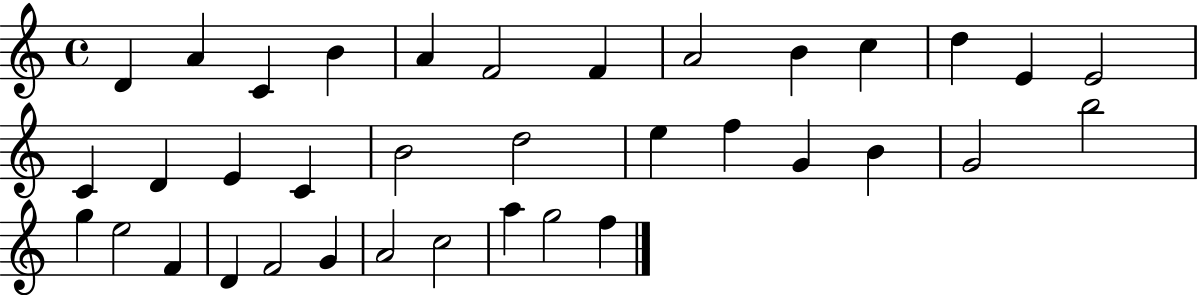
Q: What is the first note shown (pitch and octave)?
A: D4